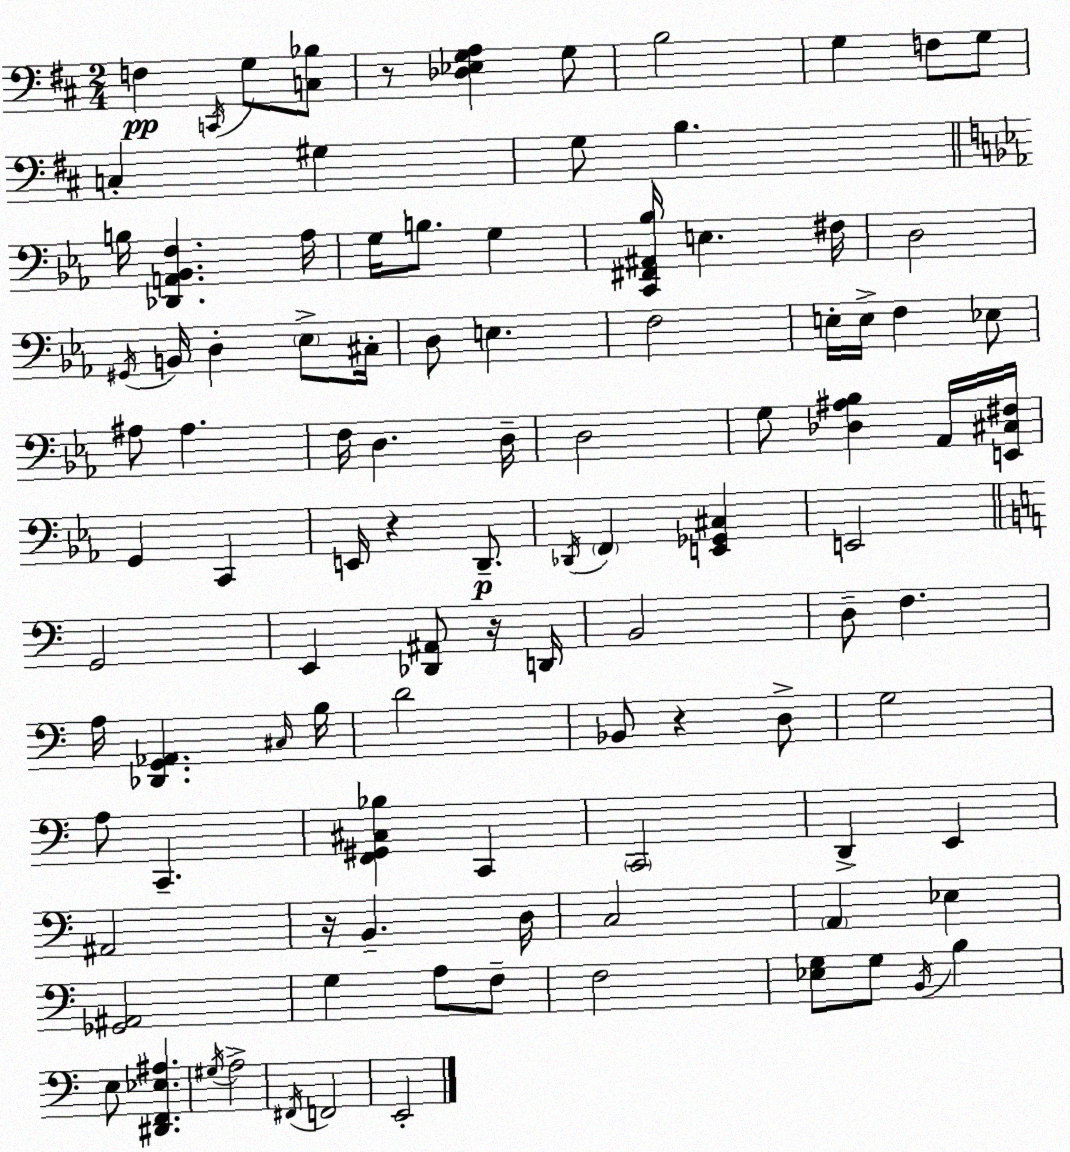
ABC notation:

X:1
T:
M:2/4
L:1/8
K:D clef=bass
!pp!=F,2 {/=C,,/2} G, [=C,_B,] | z [_D,_E,G,A,]2 G, | B,4 | G,2 =F, G, |
.=C,2 ^G,2 | G, B,3 ||
K:Eb clef=bass
=B,/2 [_D,,=A,,_B,,F,]3 _A,/2 | G,/2 =B,3/2 G,2 | [C,,^F,,^A,,B,]/2 =E,3 ^F,/2 | D,4 |
{/^G,,/2} =B,,/2 .D,2 !accent!E, .^C,/2 | D, =E,3 | F,4 | .=E,/2 !accent!=E,/2 F,2 _E, |
^A, ^A,3 | F,/2 D,3 !tenuto!D,/2 | D,4 | G, [_D,^A,B,]2 _A,,/2 [=E,,^C,^F,]/2 |
G,,2 C,,2 | =E,,/2 z2 !p!!tenuto!D,,3/2 | {/_D,,/2} F,,2 [=E,,_G,,^C,]2 | =E,,4 ||
K:Am clef=bass
G,,4 | E,,2 [_D,,^A,,] z/2 =D,,/2 | B,,4 | !tenuto!D, F,3 |
A,/2 [_D,,G,,_A,,]3 {^C,/2} B,/2 | D4 | _B,, z2 !accent!D, | G,4 |
A, !tenuto!C,,3 | [F,,^G,,^C,_B,]2 =C,,2 | C,,4 | !accent!D,,2 E,,2 |
^A,,4 | z/2 !tenuto!B,,3 D,/2 | C,4 | A,,2 _E,2 |
[_G,,^A,,]4 | G,2 A, !tenuto!F, | F,4 | [_E,G,] G, {/B,,/2} B,2 |
E, [^D,,F,,_E,^A,]3 | {/^G,/2} !accent!A,4 | {/^F,,/2} =F,,4 | .E,,4 |]